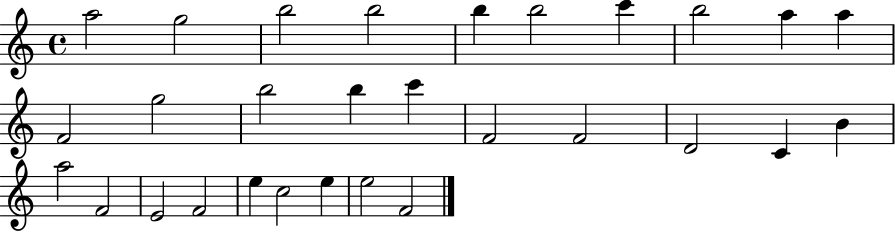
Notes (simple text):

A5/h G5/h B5/h B5/h B5/q B5/h C6/q B5/h A5/q A5/q F4/h G5/h B5/h B5/q C6/q F4/h F4/h D4/h C4/q B4/q A5/h F4/h E4/h F4/h E5/q C5/h E5/q E5/h F4/h